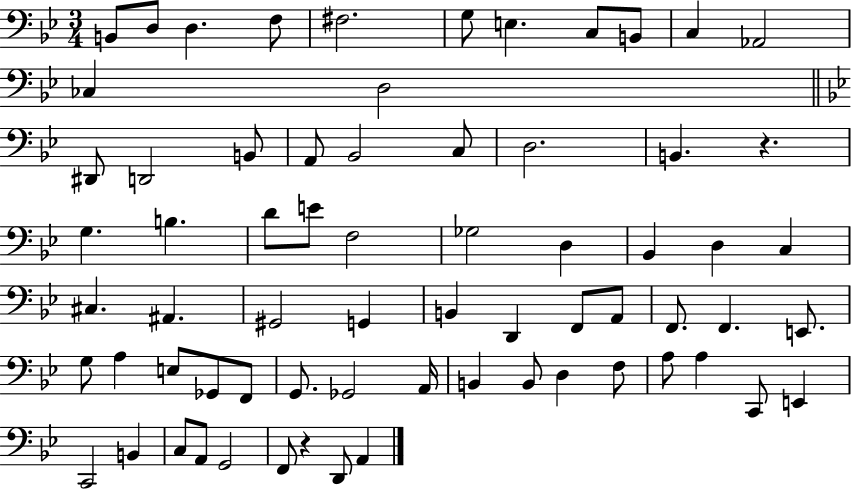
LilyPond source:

{
  \clef bass
  \numericTimeSignature
  \time 3/4
  \key bes \major
  b,8 d8 d4. f8 | fis2. | g8 e4. c8 b,8 | c4 aes,2 | \break ces4 d2 | \bar "||" \break \key bes \major dis,8 d,2 b,8 | a,8 bes,2 c8 | d2. | b,4. r4. | \break g4. b4. | d'8 e'8 f2 | ges2 d4 | bes,4 d4 c4 | \break cis4. ais,4. | gis,2 g,4 | b,4 d,4 f,8 a,8 | f,8. f,4. e,8. | \break g8 a4 e8 ges,8 f,8 | g,8. ges,2 a,16 | b,4 b,8 d4 f8 | a8 a4 c,8 e,4 | \break c,2 b,4 | c8 a,8 g,2 | f,8 r4 d,8 a,4 | \bar "|."
}